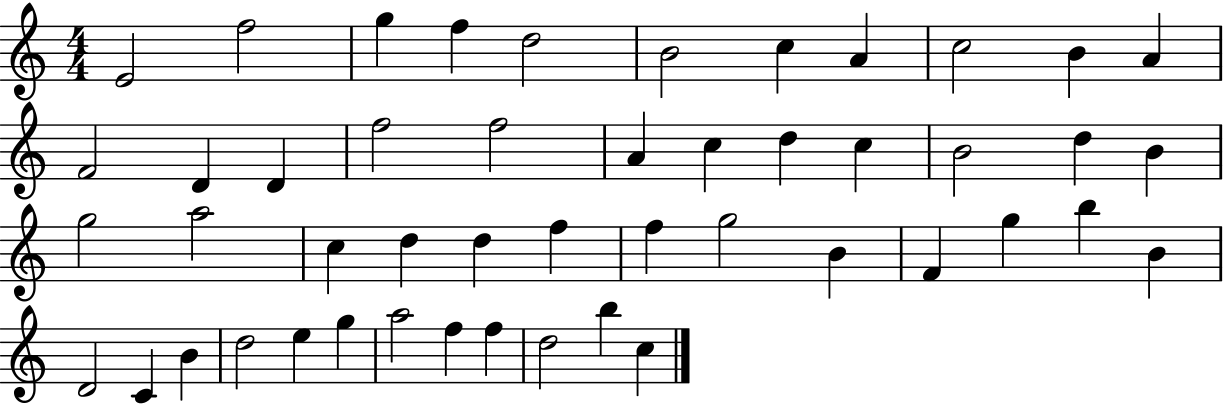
X:1
T:
M:4/4
L:1/8
K:C
E4 f4 | g2 f2 d4 | B4 c2 A2 | c4 B2 A2 |
F4 D2 D2 | f4 f4 | A2 c2 d2 c2 | B4 d2 B2 |
g4 a4 | c2 d2 d2 f2 | f2 g4 B2 | F2 g2 b2 B2 |
D4 C2 B2 | d4 e2 g2 | a4 f2 f2 | d4 b2 c2 |]